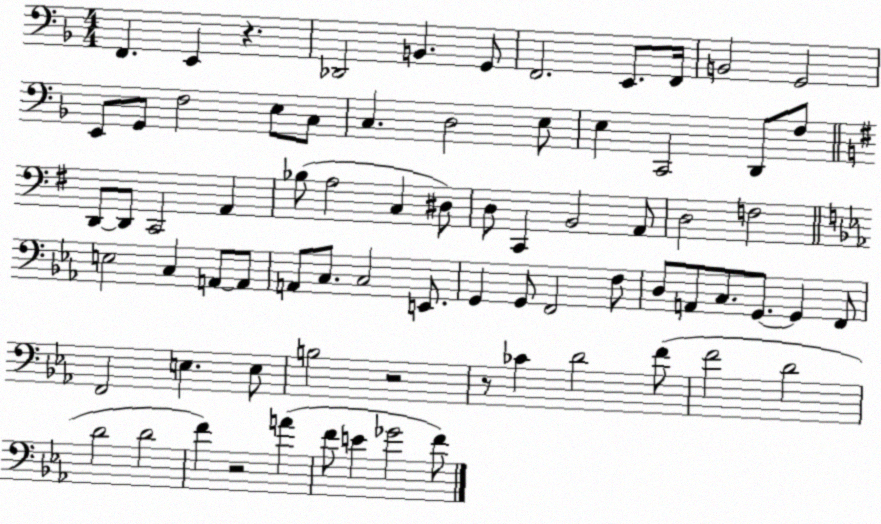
X:1
T:
M:4/4
L:1/8
K:F clef=bass
F,,3 E,,2 z3 | _D,,4 =B,,3 G,, | F,,6 E,,3/2 F,,/2 | =B,,4 G,,4 |
E,, G,, F,4 E, C, | C,3 D,4 E, | E,2 C,,4 D,, F, ||
K:G clef=bass
D,,- D,, C,,4 A,,2 | (_B, A,4 C,2 ^D,) | D, C,,2 B,,4 A,, | D,4 =F,4 ||
K:Eb clef=bass
=E,4 C,2 =A,,- =A,, | =A,, C,3/2 C,4 =E,,3/2 | G,,2 G,, F,,4 F, | D, =A,, C,3/2 G,,3/2- G,,2 F,, |
F,,4 =E,3 =E, | =B,4 z4 | z _C2 D4 (F | F4 D4 |
D4 D4 | F2) z4 (=A2 | F =E2 _G4 F) |]